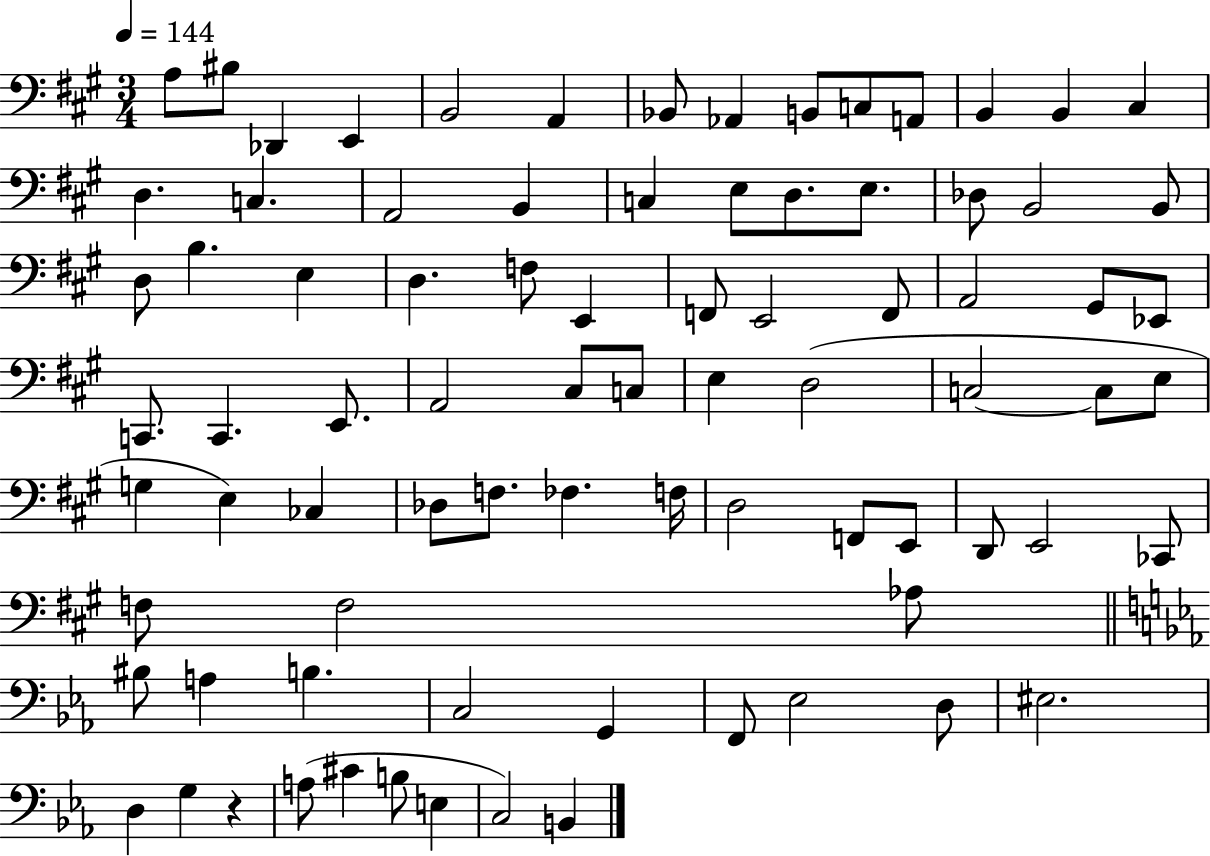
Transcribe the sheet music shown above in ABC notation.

X:1
T:
M:3/4
L:1/8
Q:1/4=144
K:A clef=bass
A, ^B, _D,,2 E,,2 | B,,4 A,,2 | _B,, _A,,2 =B,, =C, =A,, | B,,2 B,,2 C,2 |
D,3 =C,3 | A,,4 B,,2 | =C,2 E, D,3/2 E,3/2 | _D, B,,4 B,, |
D, B,3 E,2 | D,3 =F, E,,2 | =F,, E,,4 =F,, | A,,4 G,, _E,, |
=C,,3/2 =C,,3 E,,3/2 | A,,4 C, =C, | E,2 (D,4 | =C,4- =C, E, |
=G,2 E,2) _C,2 | _D, =F,3/2 _F,3 =F,/2 | D,4 =F,, E,, | D,, E,,4 _C,, |
=F, =F,4 _A, ||
K:Eb clef=bass
^B, =A,2 =B,3 | C,4 G,,2 | F,, E,4 D, | ^E,6 |
D,2 G,2 z2 | (=A, ^C2 =B, =E,2 | C,4) =B,,2 |]